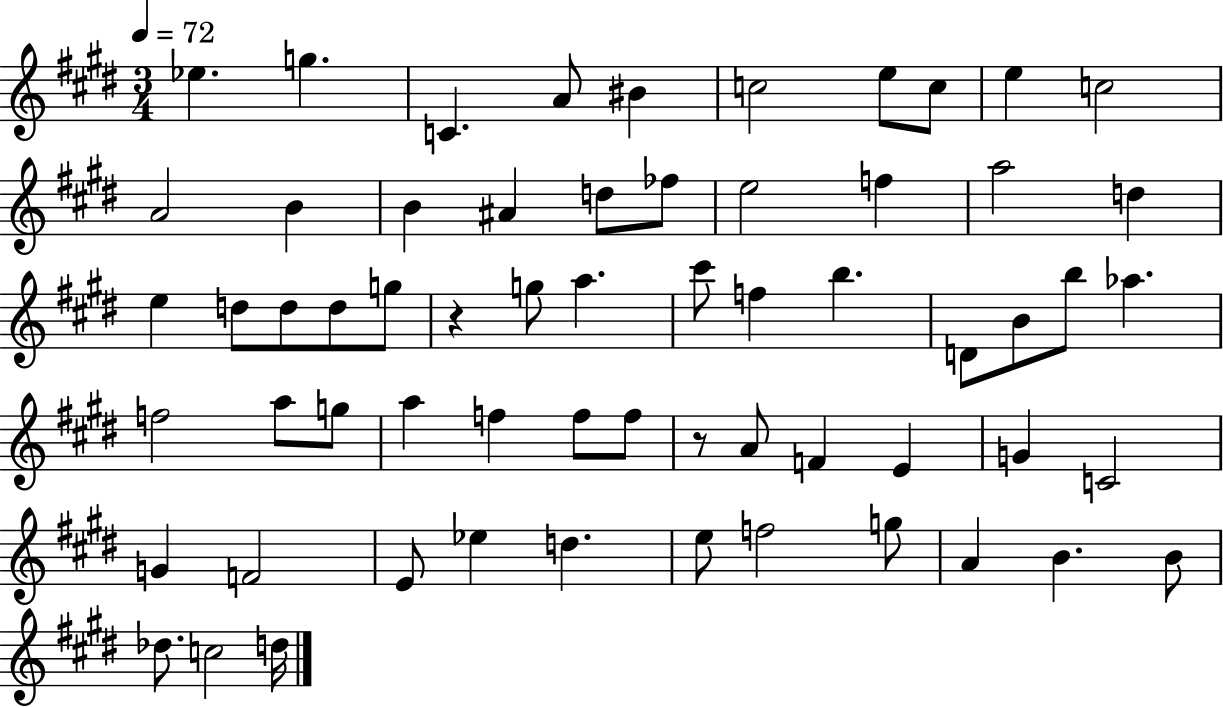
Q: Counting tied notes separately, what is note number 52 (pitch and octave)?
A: E5